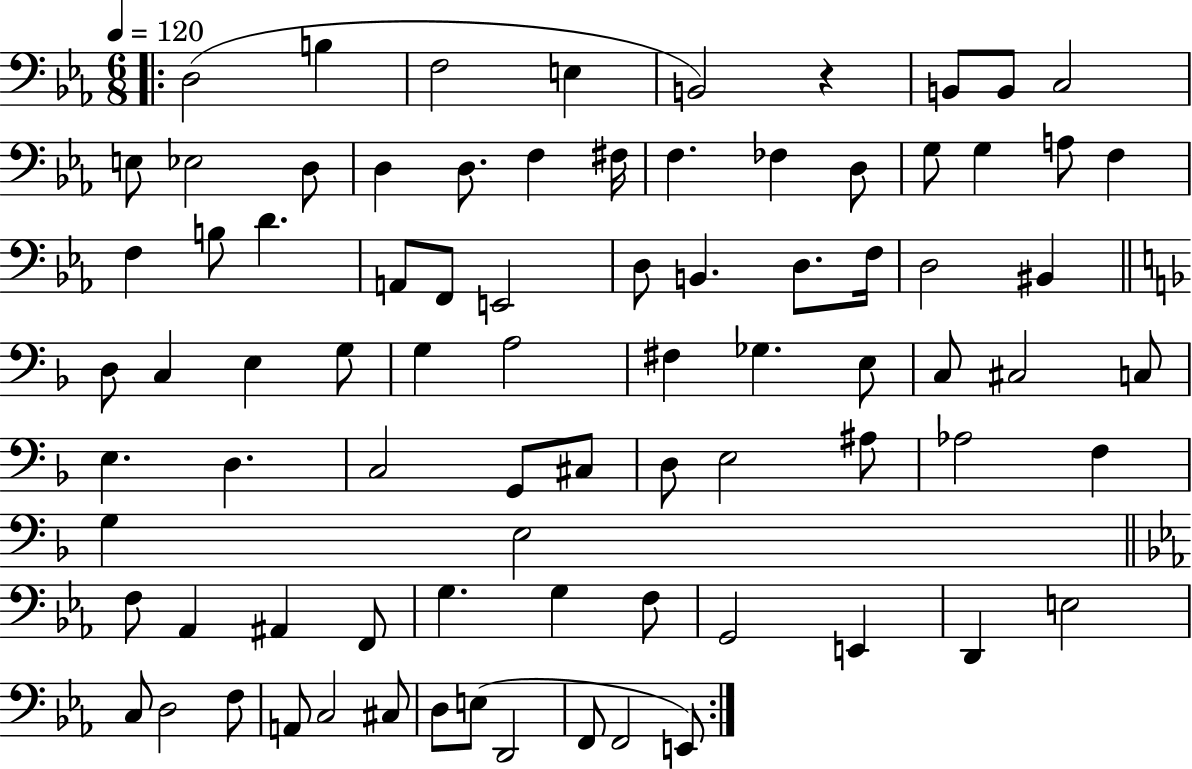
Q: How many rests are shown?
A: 1